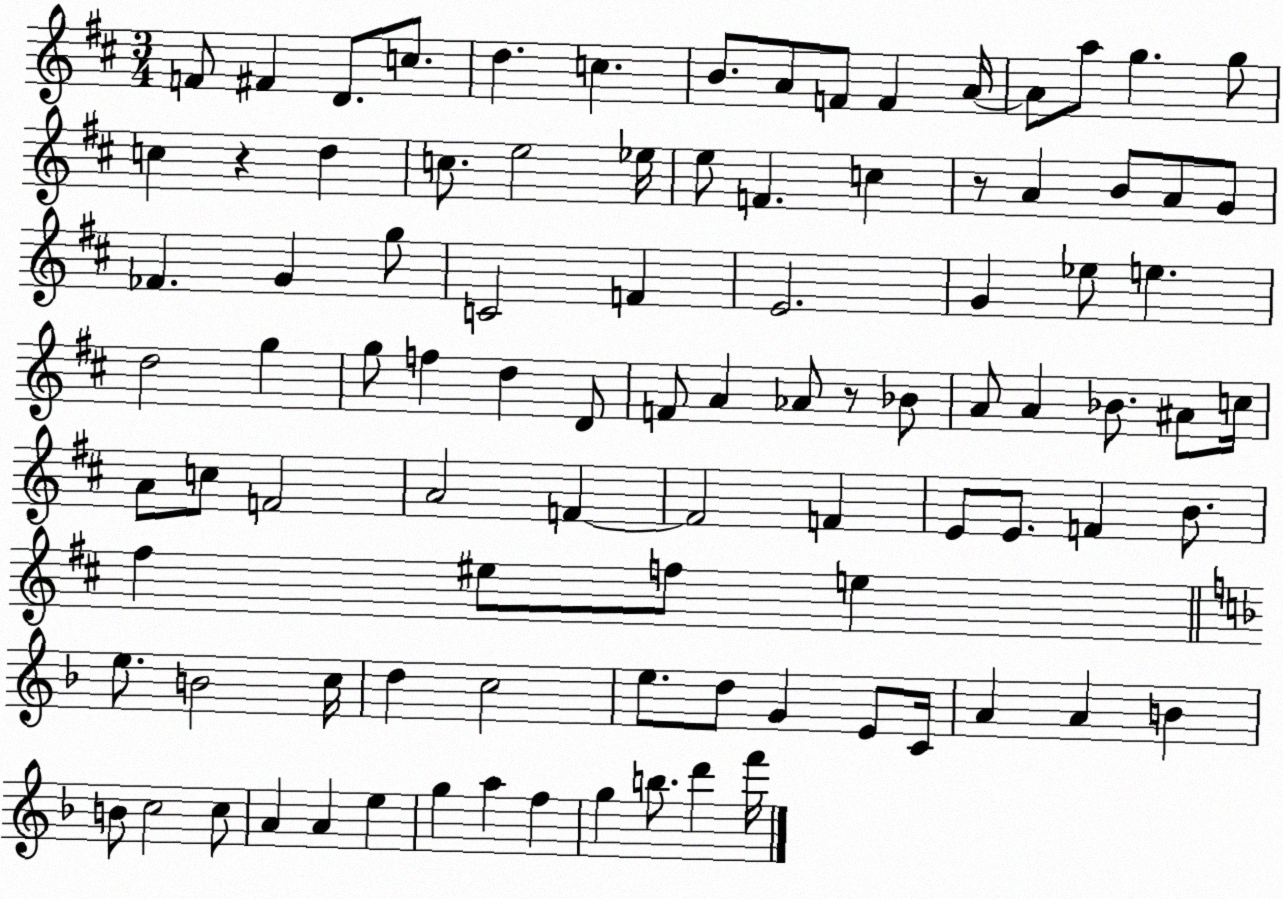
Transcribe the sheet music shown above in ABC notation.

X:1
T:
M:3/4
L:1/8
K:D
=F ^F2 D3/2 =c3/2 | d3 =c3 | B3/2 A =F =F2 A/2- | A a g3 g |
=c2 z2 d2 | =c3/2 e4 _e/2 | e =F3 =c2 | z A2 B A G |
_F3 G2 g | =C4 =F2 | E6 | G2 _e =e3 |
d4 g2 | g =f2 d2 D | =F A2 _A z _B | A A2 _B3/2 ^A =c/2 |
A =c =F4 | A4 =F2- | =F4 =F2 | E E3/2 =F2 B3/2 |
f2 ^e =f =e2 ||
K:F
e3/2 =B4 c/2 | d2 c4 | e3/2 d G2 E C/2 | A2 A2 =B2 |
=B c4 c | A2 A2 e2 | g2 a2 f2 | g2 =b3/2 d'2 f'/2 |]